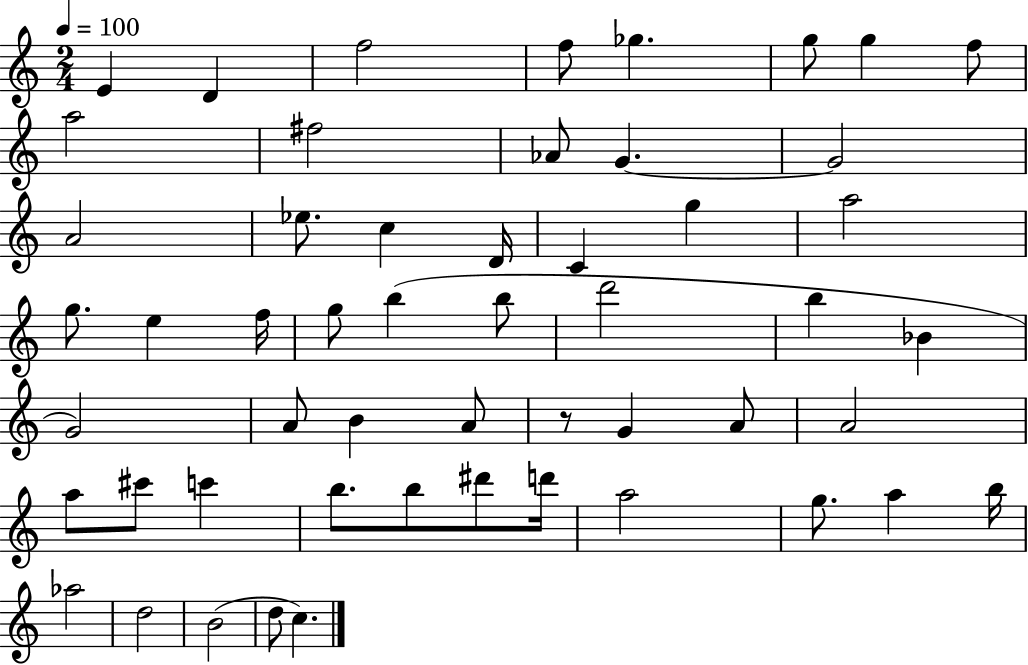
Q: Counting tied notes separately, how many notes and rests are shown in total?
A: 53